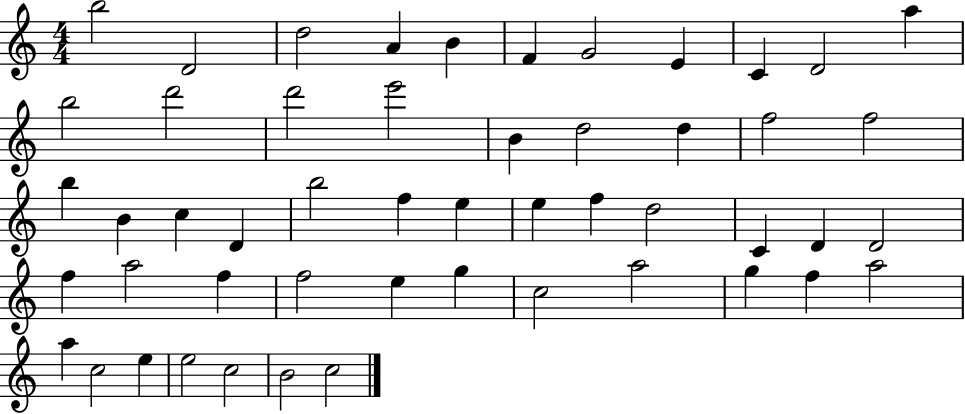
B5/h D4/h D5/h A4/q B4/q F4/q G4/h E4/q C4/q D4/h A5/q B5/h D6/h D6/h E6/h B4/q D5/h D5/q F5/h F5/h B5/q B4/q C5/q D4/q B5/h F5/q E5/q E5/q F5/q D5/h C4/q D4/q D4/h F5/q A5/h F5/q F5/h E5/q G5/q C5/h A5/h G5/q F5/q A5/h A5/q C5/h E5/q E5/h C5/h B4/h C5/h